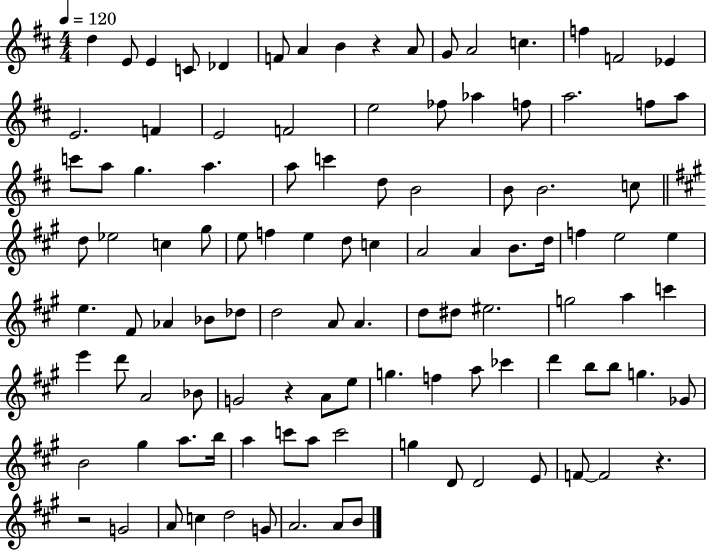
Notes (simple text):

D5/q E4/e E4/q C4/e Db4/q F4/e A4/q B4/q R/q A4/e G4/e A4/h C5/q. F5/q F4/h Eb4/q E4/h. F4/q E4/h F4/h E5/h Fb5/e Ab5/q F5/e A5/h. F5/e A5/e C6/e A5/e G5/q. A5/q. A5/e C6/q D5/e B4/h B4/e B4/h. C5/e D5/e Eb5/h C5/q G#5/e E5/e F5/q E5/q D5/e C5/q A4/h A4/q B4/e. D5/s F5/q E5/h E5/q E5/q. F#4/e Ab4/q Bb4/e Db5/e D5/h A4/e A4/q. D5/e D#5/e E#5/h. G5/h A5/q C6/q E6/q D6/e A4/h Bb4/e G4/h R/q A4/e E5/e G5/q. F5/q A5/e Cb6/q D6/q B5/e B5/e G5/q. Gb4/e B4/h G#5/q A5/e. B5/s A5/q C6/e A5/e C6/h G5/q D4/e D4/h E4/e F4/e F4/h R/q. R/h G4/h A4/e C5/q D5/h G4/e A4/h. A4/e B4/e